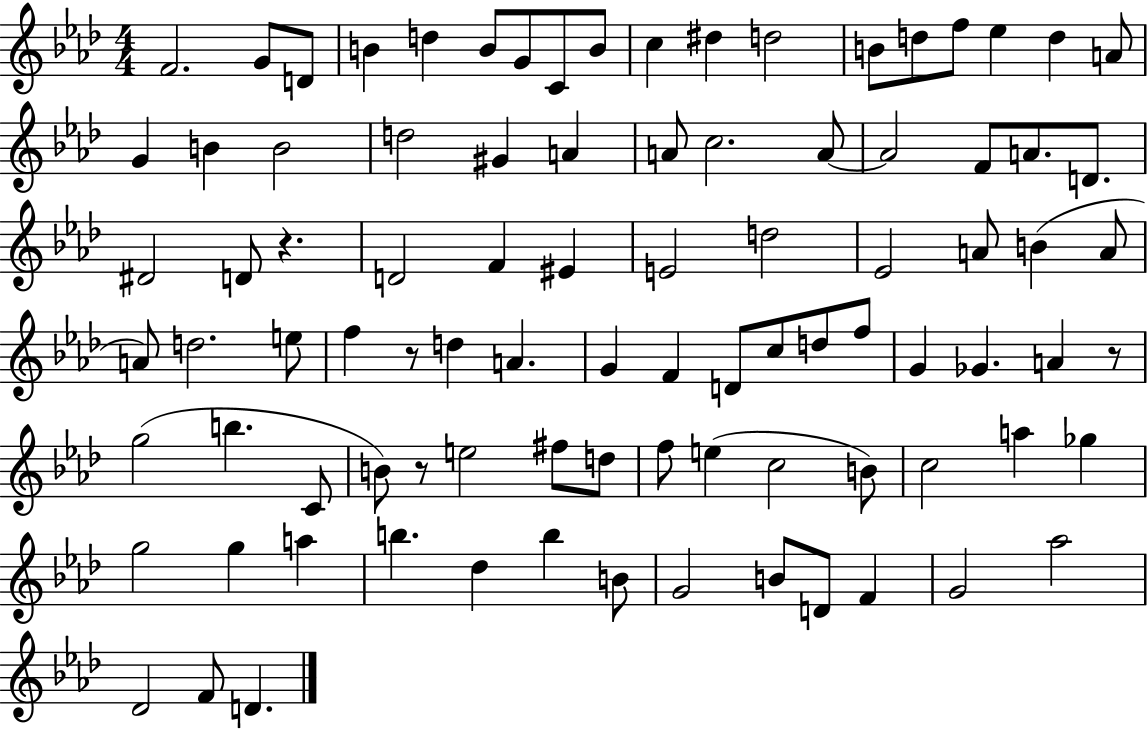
F4/h. G4/e D4/e B4/q D5/q B4/e G4/e C4/e B4/e C5/q D#5/q D5/h B4/e D5/e F5/e Eb5/q D5/q A4/e G4/q B4/q B4/h D5/h G#4/q A4/q A4/e C5/h. A4/e A4/h F4/e A4/e. D4/e. D#4/h D4/e R/q. D4/h F4/q E#4/q E4/h D5/h Eb4/h A4/e B4/q A4/e A4/e D5/h. E5/e F5/q R/e D5/q A4/q. G4/q F4/q D4/e C5/e D5/e F5/e G4/q Gb4/q. A4/q R/e G5/h B5/q. C4/e B4/e R/e E5/h F#5/e D5/e F5/e E5/q C5/h B4/e C5/h A5/q Gb5/q G5/h G5/q A5/q B5/q. Db5/q B5/q B4/e G4/h B4/e D4/e F4/q G4/h Ab5/h Db4/h F4/e D4/q.